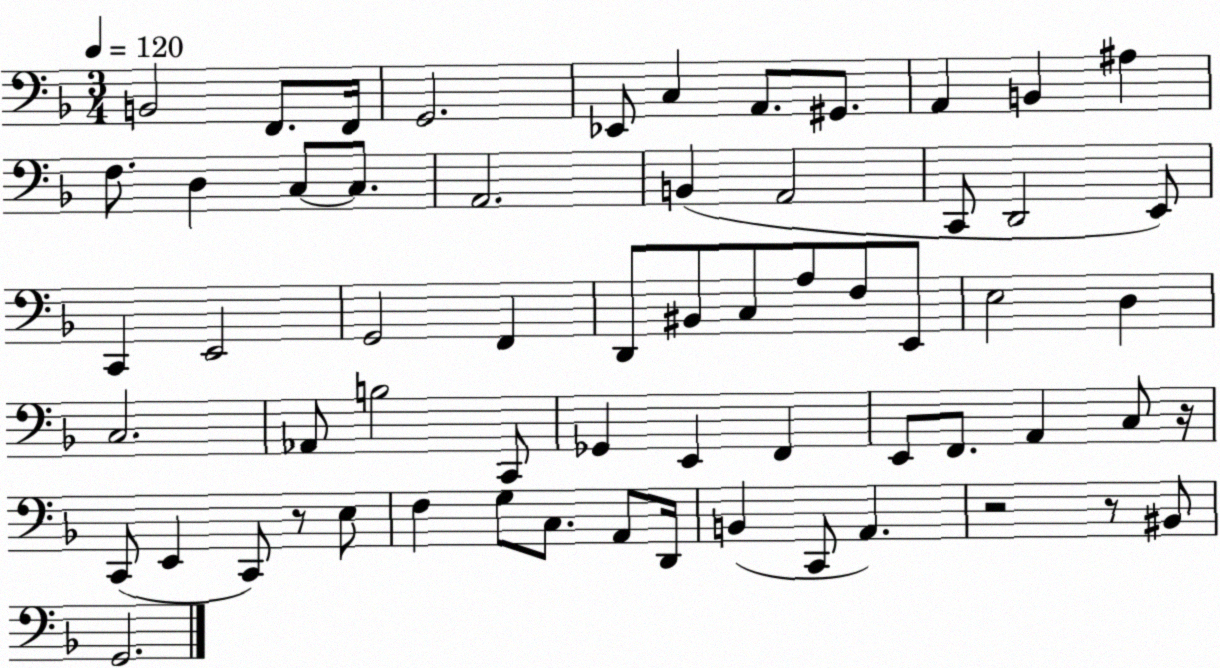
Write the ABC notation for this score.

X:1
T:
M:3/4
L:1/8
Q:1/4=120
K:F clef=bass
=B,,4 F,,3/2 F,,/2 | G,,6 | _E,, C,2 A,,3/2 ^G,,3/2 | A,,2 =B,,2 ^A,2 |
F,3/2 D,2 C,- C,3/2 | A,,6 | (=B,,2 A,,4 | C,, D,,4 E,,) |
C,,2 E,,4 | G,,4 F,,2 | D,, ^B,, C, A, F, E,, | E,4 D,2 |
C,6 | _A,, =B,4 C,, | _G,,2 E,,2 F,,2 | E,, F,,3/2 A,,2 C, z/2 |
(C,, E,,2 C,,) z E, | F,2 G, C,3/2 A,, D,,/2 | (=B,,2 C,, A,,3) | z4 z ^B,, |
G,,6 |]